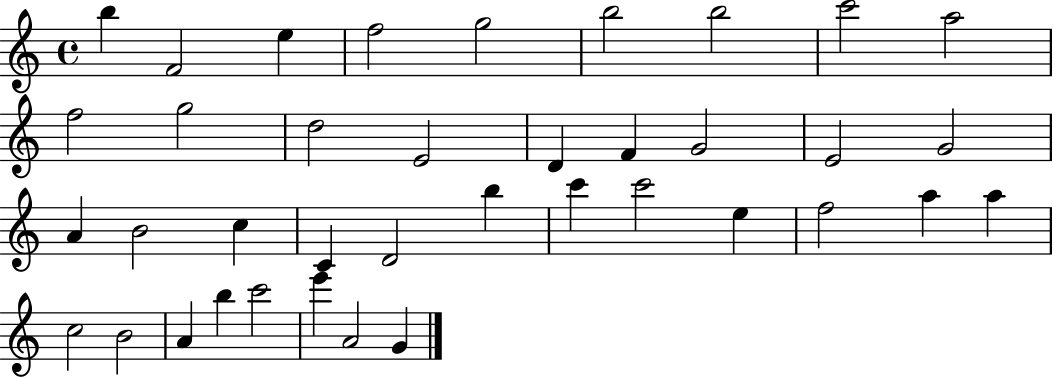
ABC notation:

X:1
T:
M:C
L:1/8
K:C
b2 F4 e2 | f4 g4 | b4 b4 | c'4 a4 |
f4 g4 | d4 E4 | D2 F2 G4 | E4 G4 |
A2 B4 c2 | C2 D4 b2 | c'2 c'4 e2 | f4 a2 a2 |
c4 B4 | A2 b2 c'4 | e'2 A4 G2 |]